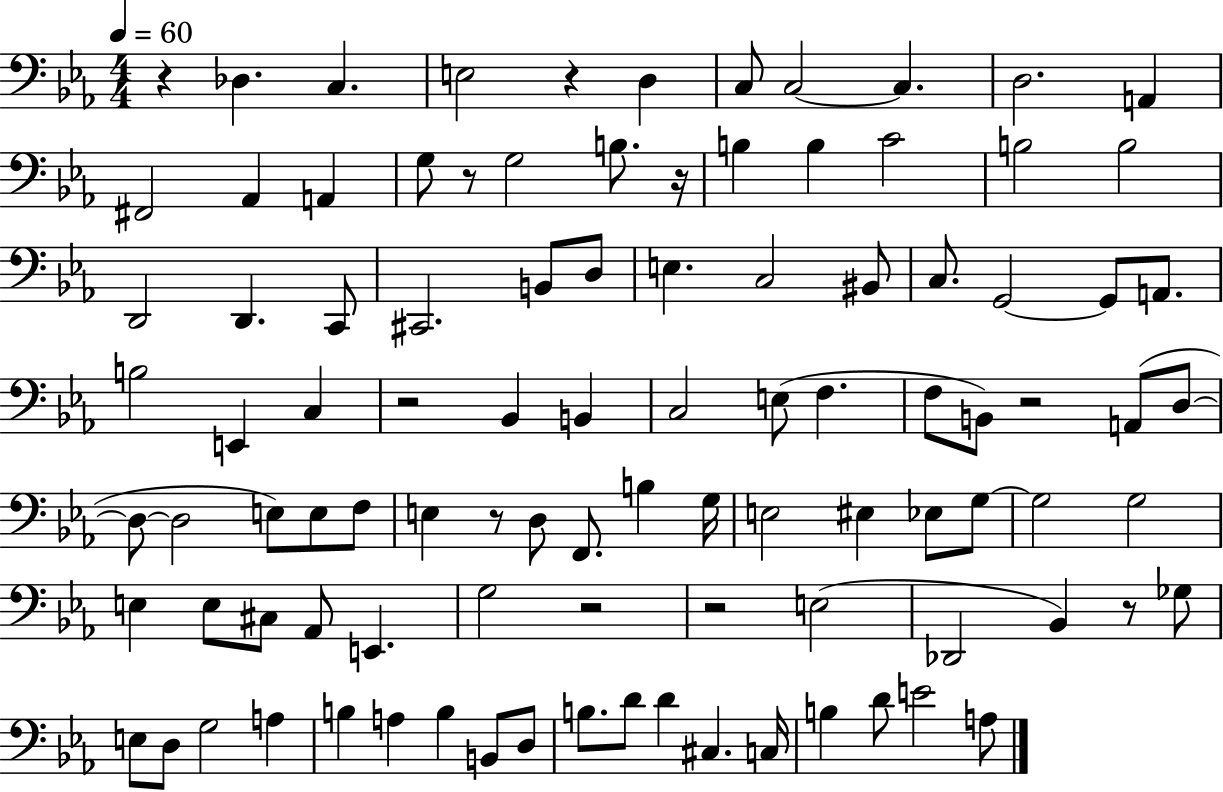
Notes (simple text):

R/q Db3/q. C3/q. E3/h R/q D3/q C3/e C3/h C3/q. D3/h. A2/q F#2/h Ab2/q A2/q G3/e R/e G3/h B3/e. R/s B3/q B3/q C4/h B3/h B3/h D2/h D2/q. C2/e C#2/h. B2/e D3/e E3/q. C3/h B#2/e C3/e. G2/h G2/e A2/e. B3/h E2/q C3/q R/h Bb2/q B2/q C3/h E3/e F3/q. F3/e B2/e R/h A2/e D3/e D3/e D3/h E3/e E3/e F3/e E3/q R/e D3/e F2/e. B3/q G3/s E3/h E#3/q Eb3/e G3/e G3/h G3/h E3/q E3/e C#3/e Ab2/e E2/q. G3/h R/h R/h E3/h Db2/h Bb2/q R/e Gb3/e E3/e D3/e G3/h A3/q B3/q A3/q B3/q B2/e D3/e B3/e. D4/e D4/q C#3/q. C3/s B3/q D4/e E4/h A3/e